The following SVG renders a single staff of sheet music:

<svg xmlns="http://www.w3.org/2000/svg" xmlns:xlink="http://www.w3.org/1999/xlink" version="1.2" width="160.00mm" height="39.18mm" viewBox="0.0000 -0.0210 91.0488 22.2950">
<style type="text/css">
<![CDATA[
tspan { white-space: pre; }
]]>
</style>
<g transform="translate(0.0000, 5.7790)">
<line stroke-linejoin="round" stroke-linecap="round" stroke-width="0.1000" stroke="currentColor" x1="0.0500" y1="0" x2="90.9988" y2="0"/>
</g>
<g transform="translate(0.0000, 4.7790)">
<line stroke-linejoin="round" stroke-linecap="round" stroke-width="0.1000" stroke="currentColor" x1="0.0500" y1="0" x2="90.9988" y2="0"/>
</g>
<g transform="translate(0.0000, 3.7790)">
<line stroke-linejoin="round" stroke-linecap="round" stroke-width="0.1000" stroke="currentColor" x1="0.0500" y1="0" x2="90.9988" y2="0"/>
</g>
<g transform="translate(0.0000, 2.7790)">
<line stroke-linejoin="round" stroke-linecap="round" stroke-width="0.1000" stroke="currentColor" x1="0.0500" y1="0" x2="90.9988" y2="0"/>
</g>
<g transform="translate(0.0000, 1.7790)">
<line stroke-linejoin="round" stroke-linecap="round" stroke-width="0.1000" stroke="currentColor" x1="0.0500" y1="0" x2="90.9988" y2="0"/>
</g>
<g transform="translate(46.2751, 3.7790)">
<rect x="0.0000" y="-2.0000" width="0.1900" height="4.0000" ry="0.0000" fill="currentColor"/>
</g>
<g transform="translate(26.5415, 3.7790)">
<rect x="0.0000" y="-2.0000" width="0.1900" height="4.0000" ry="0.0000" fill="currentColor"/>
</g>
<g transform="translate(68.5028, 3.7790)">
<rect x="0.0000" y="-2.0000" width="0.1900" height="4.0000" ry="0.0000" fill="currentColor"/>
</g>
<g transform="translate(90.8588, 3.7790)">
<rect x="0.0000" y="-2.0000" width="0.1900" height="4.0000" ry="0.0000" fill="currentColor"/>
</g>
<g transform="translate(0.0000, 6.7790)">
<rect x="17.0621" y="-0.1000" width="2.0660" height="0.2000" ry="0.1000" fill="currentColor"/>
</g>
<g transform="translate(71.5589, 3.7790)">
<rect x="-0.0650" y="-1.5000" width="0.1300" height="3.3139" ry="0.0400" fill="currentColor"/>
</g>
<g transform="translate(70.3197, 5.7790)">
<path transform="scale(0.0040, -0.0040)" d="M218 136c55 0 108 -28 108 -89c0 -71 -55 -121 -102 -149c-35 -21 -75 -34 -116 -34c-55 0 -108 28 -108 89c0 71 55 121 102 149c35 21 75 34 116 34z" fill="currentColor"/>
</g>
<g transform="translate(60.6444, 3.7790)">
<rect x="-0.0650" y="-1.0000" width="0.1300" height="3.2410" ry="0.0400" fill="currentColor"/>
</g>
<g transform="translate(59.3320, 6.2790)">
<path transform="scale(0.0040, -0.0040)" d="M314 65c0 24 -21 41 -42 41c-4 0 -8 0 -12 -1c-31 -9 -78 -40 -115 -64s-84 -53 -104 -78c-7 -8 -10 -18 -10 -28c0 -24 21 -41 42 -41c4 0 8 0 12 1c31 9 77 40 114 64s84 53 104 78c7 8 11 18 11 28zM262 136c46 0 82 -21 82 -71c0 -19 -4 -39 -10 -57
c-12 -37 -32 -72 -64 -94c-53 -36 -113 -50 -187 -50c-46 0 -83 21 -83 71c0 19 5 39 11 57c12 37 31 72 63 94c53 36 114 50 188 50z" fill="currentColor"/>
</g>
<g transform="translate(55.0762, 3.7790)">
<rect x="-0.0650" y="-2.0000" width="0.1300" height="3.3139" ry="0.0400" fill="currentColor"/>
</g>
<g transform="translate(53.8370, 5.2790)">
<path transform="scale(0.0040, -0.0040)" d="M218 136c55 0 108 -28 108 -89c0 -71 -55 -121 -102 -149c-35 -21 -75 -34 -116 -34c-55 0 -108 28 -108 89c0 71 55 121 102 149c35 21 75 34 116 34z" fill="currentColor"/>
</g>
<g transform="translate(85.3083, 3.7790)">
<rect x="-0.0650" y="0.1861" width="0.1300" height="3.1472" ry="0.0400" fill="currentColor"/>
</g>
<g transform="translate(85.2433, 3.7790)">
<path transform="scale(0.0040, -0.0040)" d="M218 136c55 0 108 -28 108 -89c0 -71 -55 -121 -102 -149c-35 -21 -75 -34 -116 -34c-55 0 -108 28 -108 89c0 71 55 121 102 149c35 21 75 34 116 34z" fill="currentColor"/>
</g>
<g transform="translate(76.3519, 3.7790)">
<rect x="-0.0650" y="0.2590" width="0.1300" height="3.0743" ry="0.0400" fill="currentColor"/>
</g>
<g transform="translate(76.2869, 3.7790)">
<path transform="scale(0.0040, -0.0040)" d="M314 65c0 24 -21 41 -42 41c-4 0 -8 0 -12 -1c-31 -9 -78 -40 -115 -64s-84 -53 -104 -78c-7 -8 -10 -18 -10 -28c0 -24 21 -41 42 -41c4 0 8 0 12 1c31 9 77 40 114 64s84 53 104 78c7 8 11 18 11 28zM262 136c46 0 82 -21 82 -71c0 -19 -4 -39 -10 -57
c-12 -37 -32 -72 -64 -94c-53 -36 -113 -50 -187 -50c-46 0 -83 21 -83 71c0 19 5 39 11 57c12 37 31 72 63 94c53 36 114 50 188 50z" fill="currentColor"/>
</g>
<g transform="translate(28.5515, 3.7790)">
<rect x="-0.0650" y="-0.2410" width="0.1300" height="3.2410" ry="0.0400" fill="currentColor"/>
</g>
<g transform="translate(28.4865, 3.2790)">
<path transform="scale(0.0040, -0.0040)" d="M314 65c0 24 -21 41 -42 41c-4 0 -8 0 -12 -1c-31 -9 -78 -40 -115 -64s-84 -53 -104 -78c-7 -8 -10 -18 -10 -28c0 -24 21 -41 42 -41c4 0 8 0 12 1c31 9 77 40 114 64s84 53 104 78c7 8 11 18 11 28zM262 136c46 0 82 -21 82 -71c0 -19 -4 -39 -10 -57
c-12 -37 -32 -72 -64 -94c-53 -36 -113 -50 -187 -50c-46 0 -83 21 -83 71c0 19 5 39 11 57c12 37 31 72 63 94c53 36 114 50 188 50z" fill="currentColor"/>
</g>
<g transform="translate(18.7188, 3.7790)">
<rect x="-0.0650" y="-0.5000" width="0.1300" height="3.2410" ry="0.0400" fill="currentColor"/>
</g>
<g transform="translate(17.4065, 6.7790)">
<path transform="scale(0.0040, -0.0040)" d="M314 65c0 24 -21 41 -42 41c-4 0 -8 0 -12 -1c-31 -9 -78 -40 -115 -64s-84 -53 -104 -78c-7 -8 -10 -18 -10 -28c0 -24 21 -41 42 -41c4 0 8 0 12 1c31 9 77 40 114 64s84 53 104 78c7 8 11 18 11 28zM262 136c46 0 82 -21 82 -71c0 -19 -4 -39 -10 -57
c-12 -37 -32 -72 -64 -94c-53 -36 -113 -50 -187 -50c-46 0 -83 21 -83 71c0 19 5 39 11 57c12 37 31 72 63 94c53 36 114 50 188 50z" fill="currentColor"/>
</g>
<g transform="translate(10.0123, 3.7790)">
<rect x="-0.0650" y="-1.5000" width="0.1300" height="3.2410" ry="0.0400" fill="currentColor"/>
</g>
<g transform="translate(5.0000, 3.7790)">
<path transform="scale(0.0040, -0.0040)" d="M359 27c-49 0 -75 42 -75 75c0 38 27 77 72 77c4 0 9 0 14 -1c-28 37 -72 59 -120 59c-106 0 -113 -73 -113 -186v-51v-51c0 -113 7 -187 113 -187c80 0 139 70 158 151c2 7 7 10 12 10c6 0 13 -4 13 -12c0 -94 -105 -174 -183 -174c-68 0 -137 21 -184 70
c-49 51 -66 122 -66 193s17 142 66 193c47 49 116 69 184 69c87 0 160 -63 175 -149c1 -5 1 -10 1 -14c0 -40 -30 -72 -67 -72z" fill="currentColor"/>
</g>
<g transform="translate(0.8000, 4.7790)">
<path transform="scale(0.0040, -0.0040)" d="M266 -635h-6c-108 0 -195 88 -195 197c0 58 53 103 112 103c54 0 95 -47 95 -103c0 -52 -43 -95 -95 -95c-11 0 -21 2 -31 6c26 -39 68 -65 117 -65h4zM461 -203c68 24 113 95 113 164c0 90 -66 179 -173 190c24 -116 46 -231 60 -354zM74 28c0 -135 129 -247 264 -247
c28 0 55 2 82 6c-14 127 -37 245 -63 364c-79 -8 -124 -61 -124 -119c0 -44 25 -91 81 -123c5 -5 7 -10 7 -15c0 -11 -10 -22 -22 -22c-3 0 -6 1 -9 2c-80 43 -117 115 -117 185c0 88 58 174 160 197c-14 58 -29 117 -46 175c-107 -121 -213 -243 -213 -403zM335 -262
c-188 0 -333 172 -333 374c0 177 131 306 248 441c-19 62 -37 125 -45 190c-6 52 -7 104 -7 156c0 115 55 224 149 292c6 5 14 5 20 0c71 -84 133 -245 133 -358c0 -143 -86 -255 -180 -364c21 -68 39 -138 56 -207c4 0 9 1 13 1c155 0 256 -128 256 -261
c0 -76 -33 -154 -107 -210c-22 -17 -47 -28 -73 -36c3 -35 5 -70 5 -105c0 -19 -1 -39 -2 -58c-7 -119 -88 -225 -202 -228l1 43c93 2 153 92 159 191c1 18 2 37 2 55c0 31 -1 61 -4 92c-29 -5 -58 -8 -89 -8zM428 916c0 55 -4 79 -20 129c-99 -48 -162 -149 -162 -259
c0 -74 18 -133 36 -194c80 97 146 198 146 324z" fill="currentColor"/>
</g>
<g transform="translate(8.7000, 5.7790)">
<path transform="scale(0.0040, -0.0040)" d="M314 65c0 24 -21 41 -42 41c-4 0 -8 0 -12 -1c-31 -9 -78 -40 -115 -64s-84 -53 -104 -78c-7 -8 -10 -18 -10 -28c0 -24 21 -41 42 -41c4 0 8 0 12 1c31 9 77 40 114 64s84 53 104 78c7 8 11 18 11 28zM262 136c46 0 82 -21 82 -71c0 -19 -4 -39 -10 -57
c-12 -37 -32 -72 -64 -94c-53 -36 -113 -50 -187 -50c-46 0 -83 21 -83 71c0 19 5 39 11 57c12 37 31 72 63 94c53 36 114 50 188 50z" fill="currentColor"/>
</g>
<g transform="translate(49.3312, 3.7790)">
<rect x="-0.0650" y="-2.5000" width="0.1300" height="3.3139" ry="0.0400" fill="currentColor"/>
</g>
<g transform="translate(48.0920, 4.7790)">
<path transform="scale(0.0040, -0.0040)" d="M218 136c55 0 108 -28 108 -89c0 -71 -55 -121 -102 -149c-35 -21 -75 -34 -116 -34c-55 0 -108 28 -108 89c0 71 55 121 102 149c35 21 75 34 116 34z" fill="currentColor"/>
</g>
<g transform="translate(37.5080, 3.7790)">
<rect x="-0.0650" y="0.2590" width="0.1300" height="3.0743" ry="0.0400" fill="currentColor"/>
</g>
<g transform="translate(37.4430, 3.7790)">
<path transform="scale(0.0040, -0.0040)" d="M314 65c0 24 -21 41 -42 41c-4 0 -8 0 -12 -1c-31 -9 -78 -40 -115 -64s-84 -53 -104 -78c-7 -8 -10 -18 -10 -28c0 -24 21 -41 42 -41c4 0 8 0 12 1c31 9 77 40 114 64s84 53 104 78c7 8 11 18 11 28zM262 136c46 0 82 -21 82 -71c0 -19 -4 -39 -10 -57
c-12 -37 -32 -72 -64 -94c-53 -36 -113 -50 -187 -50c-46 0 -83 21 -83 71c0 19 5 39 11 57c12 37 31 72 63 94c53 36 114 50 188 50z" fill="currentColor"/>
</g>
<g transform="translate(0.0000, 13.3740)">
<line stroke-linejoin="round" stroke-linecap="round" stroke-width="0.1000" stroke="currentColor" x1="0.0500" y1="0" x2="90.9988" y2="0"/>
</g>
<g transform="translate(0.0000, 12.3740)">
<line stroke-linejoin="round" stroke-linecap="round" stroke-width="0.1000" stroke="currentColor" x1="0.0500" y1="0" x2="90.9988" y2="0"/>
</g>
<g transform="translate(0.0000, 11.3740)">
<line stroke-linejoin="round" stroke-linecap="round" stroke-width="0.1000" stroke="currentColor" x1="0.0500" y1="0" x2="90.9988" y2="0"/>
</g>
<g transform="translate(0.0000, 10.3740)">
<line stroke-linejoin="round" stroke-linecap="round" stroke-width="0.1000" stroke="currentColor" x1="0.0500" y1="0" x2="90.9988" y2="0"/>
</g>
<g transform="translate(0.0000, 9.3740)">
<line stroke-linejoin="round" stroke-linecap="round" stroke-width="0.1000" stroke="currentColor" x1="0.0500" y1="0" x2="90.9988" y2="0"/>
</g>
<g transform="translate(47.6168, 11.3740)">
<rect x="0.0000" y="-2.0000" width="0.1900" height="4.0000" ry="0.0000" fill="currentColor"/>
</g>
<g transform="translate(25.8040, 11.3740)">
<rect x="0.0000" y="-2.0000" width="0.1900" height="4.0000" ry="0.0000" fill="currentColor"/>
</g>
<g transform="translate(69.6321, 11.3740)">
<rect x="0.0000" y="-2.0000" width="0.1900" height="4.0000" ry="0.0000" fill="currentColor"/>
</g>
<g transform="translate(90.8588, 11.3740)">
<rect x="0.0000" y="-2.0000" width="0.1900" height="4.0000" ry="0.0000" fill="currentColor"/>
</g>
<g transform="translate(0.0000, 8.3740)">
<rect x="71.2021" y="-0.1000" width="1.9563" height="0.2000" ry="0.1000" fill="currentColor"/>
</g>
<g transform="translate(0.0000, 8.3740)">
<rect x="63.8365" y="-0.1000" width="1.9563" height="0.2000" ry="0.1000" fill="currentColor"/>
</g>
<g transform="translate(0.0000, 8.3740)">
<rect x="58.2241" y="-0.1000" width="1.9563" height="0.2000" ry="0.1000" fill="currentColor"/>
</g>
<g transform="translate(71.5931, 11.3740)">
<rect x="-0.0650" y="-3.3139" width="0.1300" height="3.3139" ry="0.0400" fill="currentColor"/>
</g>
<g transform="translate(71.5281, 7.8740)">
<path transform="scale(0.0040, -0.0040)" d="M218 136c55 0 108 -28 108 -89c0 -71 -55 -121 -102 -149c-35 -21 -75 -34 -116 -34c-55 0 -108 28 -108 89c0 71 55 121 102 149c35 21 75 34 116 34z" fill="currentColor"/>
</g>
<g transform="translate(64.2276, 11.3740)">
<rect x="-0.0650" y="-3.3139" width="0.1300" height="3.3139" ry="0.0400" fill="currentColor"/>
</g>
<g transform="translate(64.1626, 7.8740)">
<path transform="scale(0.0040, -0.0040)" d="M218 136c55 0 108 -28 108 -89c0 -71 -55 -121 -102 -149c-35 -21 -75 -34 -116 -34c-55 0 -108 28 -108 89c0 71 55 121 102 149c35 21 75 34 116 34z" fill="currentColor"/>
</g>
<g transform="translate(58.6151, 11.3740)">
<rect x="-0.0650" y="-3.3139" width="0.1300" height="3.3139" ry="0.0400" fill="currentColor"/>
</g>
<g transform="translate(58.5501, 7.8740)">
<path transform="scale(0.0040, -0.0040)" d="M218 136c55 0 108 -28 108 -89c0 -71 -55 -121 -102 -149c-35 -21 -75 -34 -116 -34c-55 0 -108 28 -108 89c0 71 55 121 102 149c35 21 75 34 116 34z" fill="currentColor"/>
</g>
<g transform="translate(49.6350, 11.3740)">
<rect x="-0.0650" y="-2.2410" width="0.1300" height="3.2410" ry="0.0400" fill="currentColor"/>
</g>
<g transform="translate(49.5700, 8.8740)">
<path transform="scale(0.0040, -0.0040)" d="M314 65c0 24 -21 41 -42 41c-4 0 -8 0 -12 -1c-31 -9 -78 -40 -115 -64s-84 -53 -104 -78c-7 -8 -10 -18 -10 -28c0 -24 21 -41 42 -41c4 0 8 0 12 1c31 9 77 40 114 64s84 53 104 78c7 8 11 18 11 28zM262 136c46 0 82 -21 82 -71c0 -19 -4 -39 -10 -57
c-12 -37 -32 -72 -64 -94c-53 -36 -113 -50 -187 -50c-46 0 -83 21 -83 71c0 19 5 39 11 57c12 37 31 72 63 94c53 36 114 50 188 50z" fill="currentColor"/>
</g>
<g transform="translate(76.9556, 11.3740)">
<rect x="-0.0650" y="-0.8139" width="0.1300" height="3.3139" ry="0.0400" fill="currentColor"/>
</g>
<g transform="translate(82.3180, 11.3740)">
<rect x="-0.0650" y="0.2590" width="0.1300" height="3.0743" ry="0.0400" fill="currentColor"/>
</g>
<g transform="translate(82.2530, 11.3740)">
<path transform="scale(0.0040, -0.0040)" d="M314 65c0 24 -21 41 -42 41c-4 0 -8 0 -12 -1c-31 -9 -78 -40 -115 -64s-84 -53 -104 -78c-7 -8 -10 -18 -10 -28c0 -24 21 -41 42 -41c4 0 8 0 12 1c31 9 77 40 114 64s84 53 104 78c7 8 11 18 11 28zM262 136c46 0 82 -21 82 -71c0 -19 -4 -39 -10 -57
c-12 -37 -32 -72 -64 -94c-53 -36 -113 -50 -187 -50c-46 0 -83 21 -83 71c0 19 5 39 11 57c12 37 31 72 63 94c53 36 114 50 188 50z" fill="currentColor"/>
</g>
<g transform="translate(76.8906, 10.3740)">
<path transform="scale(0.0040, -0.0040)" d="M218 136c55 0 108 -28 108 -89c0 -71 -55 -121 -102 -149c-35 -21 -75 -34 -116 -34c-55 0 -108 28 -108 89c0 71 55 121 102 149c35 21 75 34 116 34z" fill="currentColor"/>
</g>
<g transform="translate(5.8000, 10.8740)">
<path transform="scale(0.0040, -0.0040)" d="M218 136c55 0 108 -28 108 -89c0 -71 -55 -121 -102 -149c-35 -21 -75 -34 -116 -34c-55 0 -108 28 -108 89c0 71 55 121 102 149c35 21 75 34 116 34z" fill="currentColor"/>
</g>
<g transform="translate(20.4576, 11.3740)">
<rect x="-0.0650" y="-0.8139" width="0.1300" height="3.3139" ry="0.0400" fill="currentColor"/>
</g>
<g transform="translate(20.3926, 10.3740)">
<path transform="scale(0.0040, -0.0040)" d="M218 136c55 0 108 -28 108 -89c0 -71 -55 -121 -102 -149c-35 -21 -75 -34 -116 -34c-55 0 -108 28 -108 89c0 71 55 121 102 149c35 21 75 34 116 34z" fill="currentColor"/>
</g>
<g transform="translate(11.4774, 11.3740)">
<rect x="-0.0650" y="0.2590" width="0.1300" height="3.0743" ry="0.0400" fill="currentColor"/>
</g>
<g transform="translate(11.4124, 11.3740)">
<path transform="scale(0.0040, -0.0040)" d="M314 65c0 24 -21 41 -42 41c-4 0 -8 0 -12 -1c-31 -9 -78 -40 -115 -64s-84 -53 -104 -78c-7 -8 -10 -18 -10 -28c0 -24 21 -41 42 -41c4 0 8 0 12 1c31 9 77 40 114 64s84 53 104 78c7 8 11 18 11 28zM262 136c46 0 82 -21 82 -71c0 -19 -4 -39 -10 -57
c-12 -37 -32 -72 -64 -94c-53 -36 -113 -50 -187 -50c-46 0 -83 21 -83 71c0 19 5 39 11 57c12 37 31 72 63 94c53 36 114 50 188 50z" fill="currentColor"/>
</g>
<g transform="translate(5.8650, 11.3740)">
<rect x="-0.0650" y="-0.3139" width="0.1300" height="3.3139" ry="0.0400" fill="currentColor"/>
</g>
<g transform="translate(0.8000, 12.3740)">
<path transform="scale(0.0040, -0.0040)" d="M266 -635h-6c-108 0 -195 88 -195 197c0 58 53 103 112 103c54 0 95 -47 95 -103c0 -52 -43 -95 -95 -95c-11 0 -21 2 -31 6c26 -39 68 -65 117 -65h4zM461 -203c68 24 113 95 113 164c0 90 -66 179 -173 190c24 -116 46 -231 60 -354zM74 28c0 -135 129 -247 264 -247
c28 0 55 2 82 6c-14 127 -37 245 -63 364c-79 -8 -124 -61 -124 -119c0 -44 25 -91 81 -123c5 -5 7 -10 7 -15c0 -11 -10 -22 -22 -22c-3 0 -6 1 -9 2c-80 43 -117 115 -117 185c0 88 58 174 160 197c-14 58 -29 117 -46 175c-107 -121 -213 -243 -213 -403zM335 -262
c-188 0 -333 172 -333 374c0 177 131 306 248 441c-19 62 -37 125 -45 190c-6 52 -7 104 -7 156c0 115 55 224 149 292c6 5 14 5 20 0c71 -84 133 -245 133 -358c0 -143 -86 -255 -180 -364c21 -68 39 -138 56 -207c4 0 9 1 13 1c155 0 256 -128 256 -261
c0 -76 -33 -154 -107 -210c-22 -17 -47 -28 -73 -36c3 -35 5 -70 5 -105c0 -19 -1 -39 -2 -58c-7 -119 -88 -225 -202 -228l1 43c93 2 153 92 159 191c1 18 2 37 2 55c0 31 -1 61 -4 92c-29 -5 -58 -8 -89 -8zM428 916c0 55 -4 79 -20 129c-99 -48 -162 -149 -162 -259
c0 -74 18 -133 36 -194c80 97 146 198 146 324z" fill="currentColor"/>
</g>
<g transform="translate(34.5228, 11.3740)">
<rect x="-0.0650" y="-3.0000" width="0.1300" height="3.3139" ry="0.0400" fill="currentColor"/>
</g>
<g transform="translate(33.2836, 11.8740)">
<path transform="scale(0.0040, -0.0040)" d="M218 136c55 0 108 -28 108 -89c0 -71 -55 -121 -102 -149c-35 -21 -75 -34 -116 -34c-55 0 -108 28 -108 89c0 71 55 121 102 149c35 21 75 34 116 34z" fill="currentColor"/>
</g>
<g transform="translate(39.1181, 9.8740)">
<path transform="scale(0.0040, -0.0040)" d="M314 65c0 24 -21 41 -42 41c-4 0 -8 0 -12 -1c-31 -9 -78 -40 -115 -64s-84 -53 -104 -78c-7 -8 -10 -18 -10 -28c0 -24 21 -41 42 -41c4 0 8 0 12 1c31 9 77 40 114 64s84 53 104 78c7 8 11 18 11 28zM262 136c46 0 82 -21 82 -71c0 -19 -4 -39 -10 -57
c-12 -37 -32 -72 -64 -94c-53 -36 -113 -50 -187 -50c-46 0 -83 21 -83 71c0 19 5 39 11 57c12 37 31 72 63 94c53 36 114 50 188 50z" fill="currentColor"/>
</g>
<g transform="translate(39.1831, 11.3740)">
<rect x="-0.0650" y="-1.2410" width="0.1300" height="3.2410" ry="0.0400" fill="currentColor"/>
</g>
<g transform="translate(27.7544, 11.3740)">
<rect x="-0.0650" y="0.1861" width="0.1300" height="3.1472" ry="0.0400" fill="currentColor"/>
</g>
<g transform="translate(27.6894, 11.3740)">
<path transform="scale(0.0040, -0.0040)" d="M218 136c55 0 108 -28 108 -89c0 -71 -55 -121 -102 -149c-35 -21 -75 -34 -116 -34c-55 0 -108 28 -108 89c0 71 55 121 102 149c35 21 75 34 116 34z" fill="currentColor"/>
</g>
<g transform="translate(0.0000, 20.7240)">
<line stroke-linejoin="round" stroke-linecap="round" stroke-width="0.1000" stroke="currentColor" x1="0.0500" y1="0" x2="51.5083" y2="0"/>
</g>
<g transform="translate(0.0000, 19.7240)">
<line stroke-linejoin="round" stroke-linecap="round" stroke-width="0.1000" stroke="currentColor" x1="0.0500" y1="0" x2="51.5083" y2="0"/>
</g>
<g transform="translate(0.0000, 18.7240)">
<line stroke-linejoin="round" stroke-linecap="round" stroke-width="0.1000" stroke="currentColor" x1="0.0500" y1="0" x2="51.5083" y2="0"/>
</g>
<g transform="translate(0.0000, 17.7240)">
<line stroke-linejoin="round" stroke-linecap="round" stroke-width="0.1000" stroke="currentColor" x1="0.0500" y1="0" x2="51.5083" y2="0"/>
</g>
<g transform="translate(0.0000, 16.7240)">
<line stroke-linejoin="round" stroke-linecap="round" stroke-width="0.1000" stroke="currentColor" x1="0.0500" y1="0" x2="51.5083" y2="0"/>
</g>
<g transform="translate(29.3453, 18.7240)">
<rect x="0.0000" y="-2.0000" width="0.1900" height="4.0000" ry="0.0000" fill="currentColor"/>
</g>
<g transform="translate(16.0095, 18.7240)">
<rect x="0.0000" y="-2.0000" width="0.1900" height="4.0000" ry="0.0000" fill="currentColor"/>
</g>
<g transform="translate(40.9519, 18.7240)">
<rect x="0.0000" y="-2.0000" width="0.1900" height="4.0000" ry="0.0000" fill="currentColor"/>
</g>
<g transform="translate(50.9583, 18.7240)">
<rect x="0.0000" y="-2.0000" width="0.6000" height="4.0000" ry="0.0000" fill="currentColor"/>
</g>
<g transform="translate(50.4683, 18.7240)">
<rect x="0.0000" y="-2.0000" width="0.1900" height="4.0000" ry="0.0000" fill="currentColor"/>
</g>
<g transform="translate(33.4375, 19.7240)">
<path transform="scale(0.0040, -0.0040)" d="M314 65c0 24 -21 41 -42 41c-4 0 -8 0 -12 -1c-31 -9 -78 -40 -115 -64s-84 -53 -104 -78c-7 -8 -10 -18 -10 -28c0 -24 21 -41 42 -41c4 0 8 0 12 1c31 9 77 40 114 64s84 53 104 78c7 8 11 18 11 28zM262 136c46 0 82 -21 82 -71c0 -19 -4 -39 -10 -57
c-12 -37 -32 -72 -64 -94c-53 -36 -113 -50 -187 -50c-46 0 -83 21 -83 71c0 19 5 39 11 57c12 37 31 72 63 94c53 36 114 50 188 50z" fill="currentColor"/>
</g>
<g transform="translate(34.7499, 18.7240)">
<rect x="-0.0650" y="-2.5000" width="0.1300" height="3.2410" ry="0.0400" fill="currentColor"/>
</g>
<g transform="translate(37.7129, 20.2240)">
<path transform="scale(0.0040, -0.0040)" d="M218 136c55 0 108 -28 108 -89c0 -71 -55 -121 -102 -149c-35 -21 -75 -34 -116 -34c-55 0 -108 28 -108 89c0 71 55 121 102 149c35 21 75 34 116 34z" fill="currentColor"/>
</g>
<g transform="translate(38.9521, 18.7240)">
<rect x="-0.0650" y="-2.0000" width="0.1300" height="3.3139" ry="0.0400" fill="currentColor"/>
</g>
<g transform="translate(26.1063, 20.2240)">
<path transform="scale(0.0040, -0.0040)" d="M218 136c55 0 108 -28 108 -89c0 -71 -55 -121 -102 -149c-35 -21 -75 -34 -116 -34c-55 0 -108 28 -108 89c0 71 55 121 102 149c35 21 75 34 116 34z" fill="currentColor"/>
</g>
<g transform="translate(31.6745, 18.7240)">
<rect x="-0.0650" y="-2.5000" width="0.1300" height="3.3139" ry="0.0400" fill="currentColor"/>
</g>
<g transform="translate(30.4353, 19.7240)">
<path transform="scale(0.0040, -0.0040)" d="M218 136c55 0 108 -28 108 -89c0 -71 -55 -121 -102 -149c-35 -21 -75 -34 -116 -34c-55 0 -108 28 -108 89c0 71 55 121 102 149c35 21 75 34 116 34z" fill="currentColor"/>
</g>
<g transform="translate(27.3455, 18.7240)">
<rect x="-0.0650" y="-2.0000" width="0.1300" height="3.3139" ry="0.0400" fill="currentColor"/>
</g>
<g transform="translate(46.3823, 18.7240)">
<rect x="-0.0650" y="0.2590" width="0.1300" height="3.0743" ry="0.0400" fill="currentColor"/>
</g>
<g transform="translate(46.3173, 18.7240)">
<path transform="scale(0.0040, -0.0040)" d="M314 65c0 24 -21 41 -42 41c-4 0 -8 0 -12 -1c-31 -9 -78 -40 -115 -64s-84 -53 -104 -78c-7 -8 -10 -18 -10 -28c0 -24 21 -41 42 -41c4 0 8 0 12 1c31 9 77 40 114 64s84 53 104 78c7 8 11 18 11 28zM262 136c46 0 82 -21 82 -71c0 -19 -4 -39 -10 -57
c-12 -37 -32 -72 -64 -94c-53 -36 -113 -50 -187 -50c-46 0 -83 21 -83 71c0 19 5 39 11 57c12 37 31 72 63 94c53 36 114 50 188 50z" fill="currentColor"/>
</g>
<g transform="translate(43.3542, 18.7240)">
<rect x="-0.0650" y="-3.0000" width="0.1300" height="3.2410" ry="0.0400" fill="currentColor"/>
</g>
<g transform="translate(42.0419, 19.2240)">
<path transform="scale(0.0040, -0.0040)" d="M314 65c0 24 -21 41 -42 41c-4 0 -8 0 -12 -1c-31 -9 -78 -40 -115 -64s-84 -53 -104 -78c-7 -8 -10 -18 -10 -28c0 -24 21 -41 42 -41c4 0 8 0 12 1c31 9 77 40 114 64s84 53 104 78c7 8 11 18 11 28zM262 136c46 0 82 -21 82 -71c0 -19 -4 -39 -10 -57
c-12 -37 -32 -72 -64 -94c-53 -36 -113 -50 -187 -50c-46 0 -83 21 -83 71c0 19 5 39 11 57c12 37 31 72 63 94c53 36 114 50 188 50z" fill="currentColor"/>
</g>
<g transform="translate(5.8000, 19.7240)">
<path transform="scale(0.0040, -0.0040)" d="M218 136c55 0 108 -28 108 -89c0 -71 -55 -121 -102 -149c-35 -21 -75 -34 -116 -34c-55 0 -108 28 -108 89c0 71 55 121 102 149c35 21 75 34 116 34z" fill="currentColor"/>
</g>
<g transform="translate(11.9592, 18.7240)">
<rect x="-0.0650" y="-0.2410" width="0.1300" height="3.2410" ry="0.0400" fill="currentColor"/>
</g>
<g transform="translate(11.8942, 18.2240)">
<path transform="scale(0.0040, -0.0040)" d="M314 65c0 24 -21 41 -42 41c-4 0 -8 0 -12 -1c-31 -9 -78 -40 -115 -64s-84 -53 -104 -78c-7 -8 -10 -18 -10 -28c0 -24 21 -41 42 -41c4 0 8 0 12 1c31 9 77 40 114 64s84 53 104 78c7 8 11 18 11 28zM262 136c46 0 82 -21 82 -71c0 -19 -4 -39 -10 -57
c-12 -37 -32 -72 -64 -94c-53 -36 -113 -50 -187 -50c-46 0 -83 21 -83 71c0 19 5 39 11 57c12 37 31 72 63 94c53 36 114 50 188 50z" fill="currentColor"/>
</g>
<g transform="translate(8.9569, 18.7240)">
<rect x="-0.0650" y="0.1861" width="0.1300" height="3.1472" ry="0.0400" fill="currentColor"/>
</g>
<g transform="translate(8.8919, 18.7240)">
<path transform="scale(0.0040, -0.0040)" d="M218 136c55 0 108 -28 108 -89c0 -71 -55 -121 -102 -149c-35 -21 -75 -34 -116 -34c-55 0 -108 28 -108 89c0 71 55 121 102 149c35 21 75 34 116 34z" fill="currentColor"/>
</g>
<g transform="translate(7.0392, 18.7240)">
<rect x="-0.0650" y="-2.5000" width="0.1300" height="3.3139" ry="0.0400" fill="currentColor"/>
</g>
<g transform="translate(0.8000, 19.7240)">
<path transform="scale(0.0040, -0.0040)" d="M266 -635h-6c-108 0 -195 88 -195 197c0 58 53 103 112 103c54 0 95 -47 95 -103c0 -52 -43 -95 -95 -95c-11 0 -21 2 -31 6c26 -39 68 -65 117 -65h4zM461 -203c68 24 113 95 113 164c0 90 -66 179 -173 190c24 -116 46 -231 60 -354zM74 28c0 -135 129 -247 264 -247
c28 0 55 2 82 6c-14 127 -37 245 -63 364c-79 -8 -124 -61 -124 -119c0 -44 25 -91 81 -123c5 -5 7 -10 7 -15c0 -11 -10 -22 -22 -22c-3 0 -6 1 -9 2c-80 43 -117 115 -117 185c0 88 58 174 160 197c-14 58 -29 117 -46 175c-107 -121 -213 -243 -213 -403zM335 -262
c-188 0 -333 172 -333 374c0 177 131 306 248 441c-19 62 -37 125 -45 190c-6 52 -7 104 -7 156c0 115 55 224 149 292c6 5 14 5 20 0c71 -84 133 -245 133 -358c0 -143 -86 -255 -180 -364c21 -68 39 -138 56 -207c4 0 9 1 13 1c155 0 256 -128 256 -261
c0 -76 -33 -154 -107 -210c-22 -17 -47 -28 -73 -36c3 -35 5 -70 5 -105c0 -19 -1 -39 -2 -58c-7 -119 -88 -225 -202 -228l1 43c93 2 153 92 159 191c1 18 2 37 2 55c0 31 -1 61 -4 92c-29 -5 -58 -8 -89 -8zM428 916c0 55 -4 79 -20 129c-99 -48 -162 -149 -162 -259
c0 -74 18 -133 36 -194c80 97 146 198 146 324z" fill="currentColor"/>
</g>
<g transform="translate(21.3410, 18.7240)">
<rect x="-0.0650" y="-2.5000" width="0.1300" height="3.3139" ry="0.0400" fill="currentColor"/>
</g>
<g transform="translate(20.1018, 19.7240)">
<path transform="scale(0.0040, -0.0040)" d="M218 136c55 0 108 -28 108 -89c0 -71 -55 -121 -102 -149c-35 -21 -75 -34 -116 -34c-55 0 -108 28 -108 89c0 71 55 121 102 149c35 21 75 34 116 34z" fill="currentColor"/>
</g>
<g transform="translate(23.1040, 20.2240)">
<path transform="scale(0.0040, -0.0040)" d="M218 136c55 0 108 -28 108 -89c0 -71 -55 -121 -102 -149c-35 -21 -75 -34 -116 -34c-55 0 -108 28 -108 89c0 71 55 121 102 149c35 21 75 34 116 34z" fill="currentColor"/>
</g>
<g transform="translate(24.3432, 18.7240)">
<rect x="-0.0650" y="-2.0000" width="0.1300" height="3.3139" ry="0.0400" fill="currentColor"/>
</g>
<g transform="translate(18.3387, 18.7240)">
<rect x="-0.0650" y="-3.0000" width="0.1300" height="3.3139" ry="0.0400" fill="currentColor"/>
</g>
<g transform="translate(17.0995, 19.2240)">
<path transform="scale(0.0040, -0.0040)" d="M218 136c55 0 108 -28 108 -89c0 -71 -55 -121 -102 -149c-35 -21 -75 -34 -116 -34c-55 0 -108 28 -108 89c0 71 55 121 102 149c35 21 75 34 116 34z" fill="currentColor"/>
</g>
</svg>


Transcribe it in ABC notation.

X:1
T:
M:C
L:1/8
K:C
E4 C4 | c4 B4 | G2 F2 D4 | E2 B4 B2 |
c2 B4 d2 | B2 A2 e4 | g4 b2 b2 | b2 d2 B4 |
G2 B2 c4 | A2 G2 F2 F2 | G2 G4 F2 | A4 B4 |]